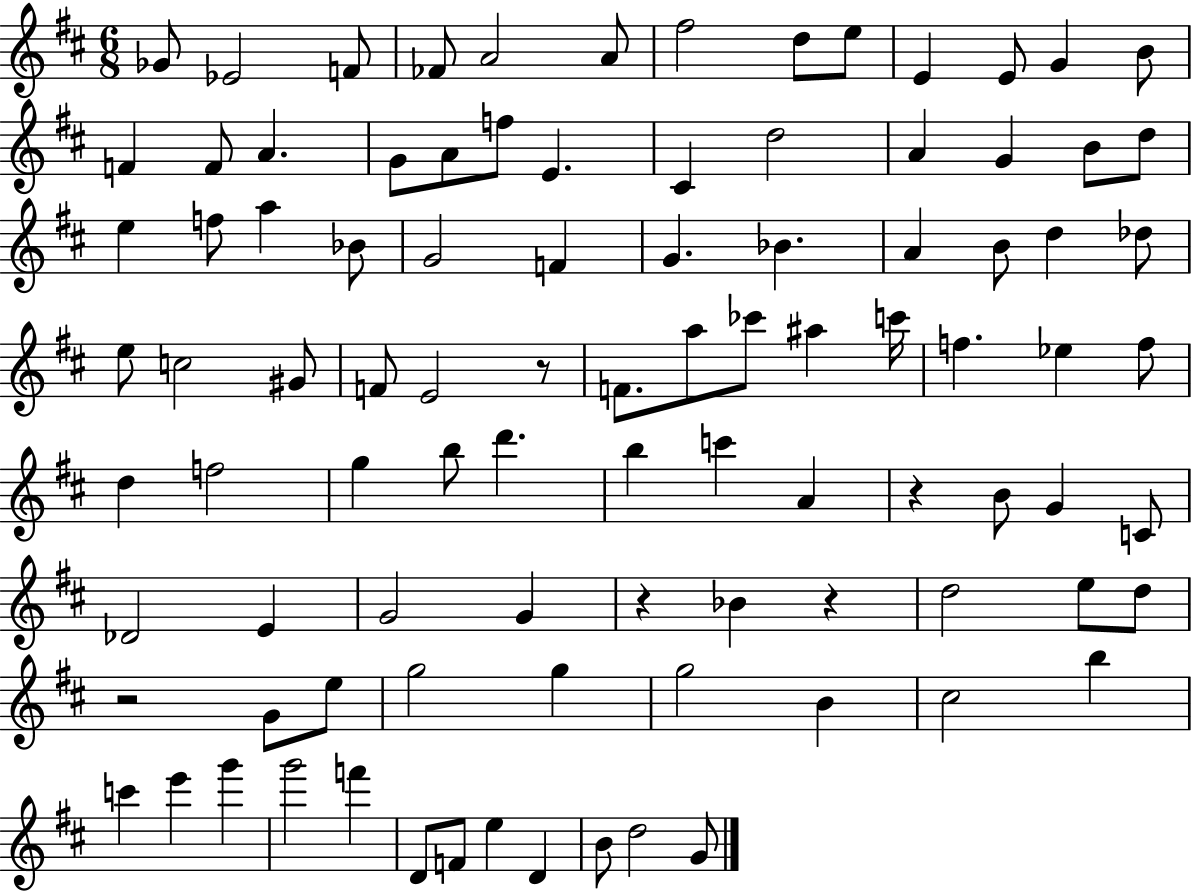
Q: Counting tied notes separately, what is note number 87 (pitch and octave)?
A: D4